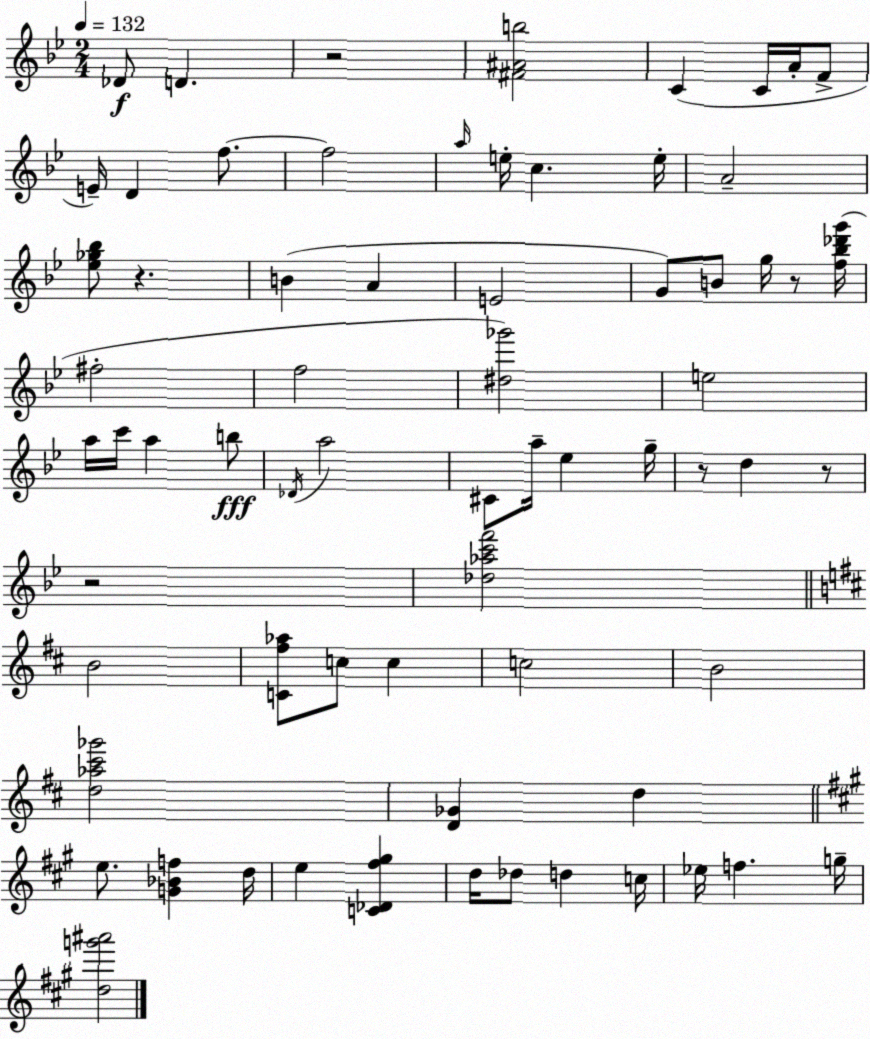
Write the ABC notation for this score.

X:1
T:
M:2/4
L:1/8
Q:1/4=132
K:Bb
!f!_D =D3 | z4 | [^F^A=b]4 | (C2 C/2 .A/2 !accent!F |
!tenuto!=E/2) D2 f3/2- | f4 | {a/2} .=e/2 c3 .=e/2 | !tenuto!A4 |
[e_gb] z3 | (=B2 A2 | =E4 | G) =B g/2 z ([f_b_d'g']/2 |
.^f4 | f4 | [^d_g']4) | =e4 |
a/2 c'/2 a2 !fff!=b | {/_D/2} a4 | ^C !tenuto!a/2 e2 !tenuto!g/2 | z d2 z |
z4 | [_d_ac'f']4 ||
K:D
B4 | [=Cf_a] =c =c2 | =c4 | B4 |
[d_ac'_g']4 | [D_G]2 d2 ||
K:A
e3/2 [=G_B=f]2 d/2 | e2 [=C_Dfg]2 | d/2 _d =d2 =c/2 | _e/2 =f3 !tenuto!=g/2 |
[d=g'^a']4 |]